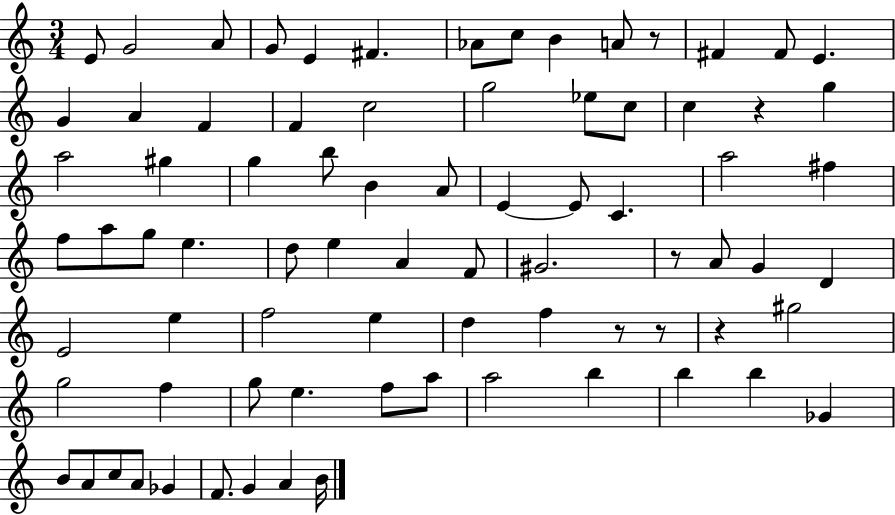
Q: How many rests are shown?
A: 6